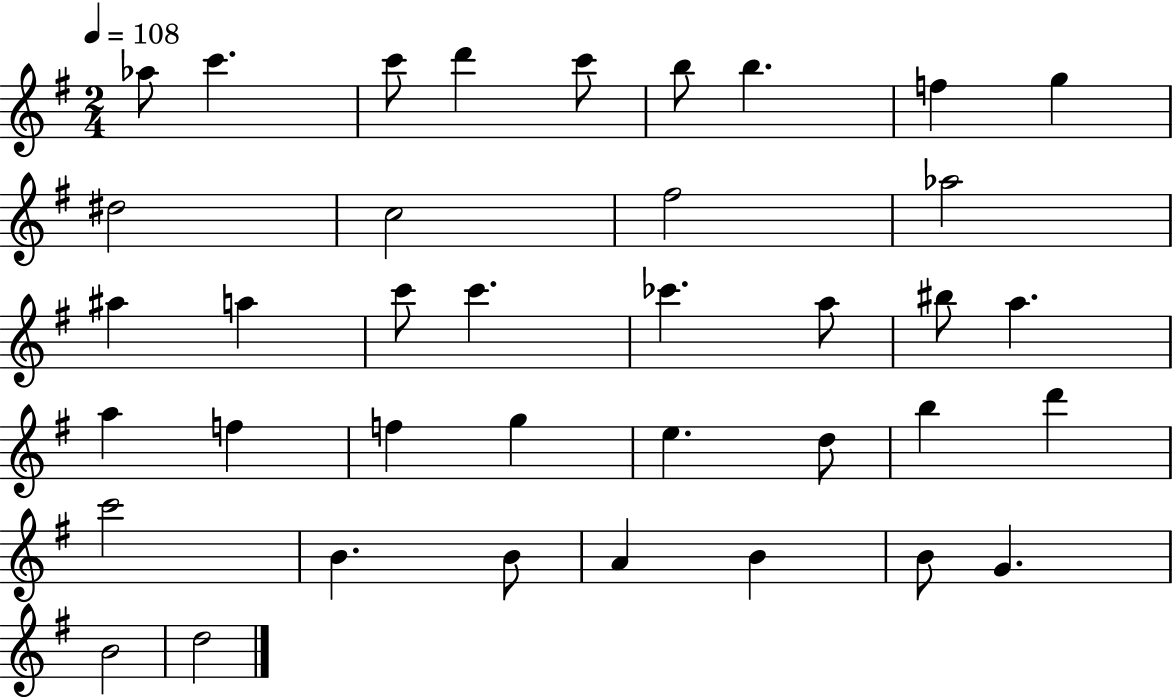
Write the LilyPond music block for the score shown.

{
  \clef treble
  \numericTimeSignature
  \time 2/4
  \key g \major
  \tempo 4 = 108
  aes''8 c'''4. | c'''8 d'''4 c'''8 | b''8 b''4. | f''4 g''4 | \break dis''2 | c''2 | fis''2 | aes''2 | \break ais''4 a''4 | c'''8 c'''4. | ces'''4. a''8 | bis''8 a''4. | \break a''4 f''4 | f''4 g''4 | e''4. d''8 | b''4 d'''4 | \break c'''2 | b'4. b'8 | a'4 b'4 | b'8 g'4. | \break b'2 | d''2 | \bar "|."
}